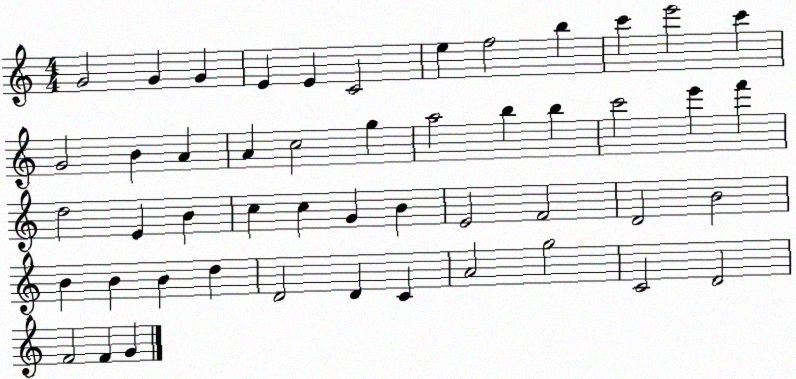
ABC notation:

X:1
T:
M:4/4
L:1/8
K:C
G4 G2 G2 | E2 E2 C4 | e2 f4 b2 | c'2 e'4 c'2 |
G4 B2 A2 | A2 c4 g2 | a4 b2 b2 | c'4 e'2 f'2 |
d4 E2 B2 | c2 c2 G2 B2 | E4 F4 | D4 B4 |
B2 B2 B2 d2 | D4 D2 C2 | A4 g4 | C4 D4 |
F4 F2 G2 |]